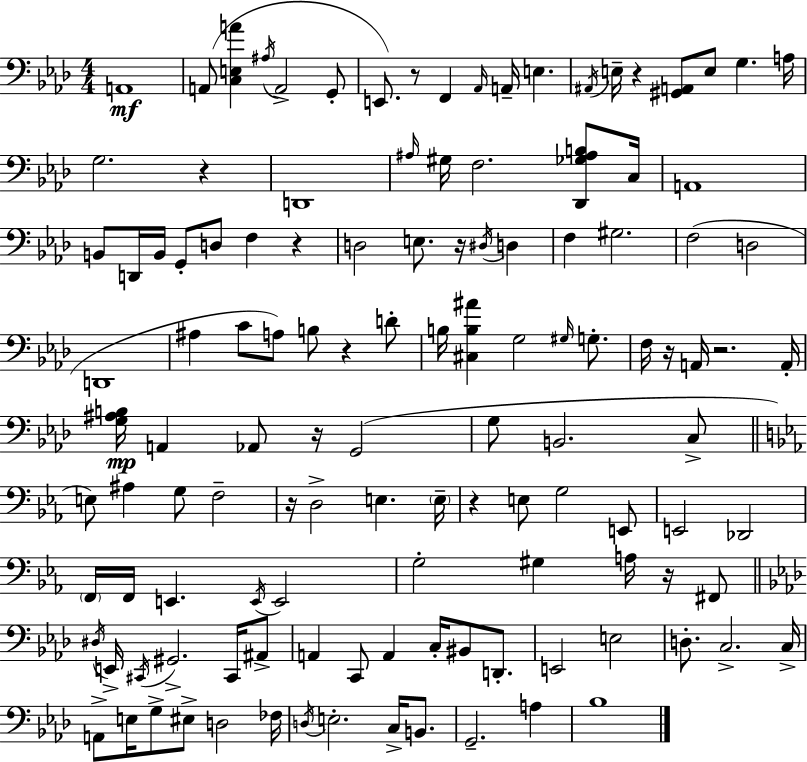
A2/w A2/e [C3,E3,A4]/q {A#3/s} A2/h G2/e E2/e. R/e F2/q {Ab2/s} A2/s E3/q. {A#2/s} E3/s R/q [G#2,A2]/e E3/e G3/q. A3/s G3/h. R/q D2/w {A#3/s} G#3/s F3/h. [Db2,Gb3,A#3,B3]/e C3/s A2/w B2/e D2/s B2/s G2/e D3/e F3/q R/q D3/h E3/e. R/s {D#3/s} D3/q F3/q G#3/h. F3/h D3/h D2/w A#3/q C4/e A3/e B3/e R/q D4/e B3/s [C#3,B3,A#4]/q G3/h {G#3/s} G3/e. F3/s R/s A2/s R/h. A2/s [G3,A#3,B3]/s A2/q Ab2/e R/s G2/h G3/e B2/h. C3/e E3/e A#3/q G3/e F3/h R/s D3/h E3/q. E3/s R/q E3/e G3/h E2/e E2/h Db2/h F2/s F2/s E2/q. {E2/s} E2/h G3/h G#3/q A3/s R/s F#2/e {D#3/s} E2/s {C#2/s} G#2/h. C#2/s A#2/e A2/q C2/e A2/q C3/s B#2/e D2/e. E2/h E3/h D3/e. C3/h. C3/s A2/e E3/s G3/e E#3/e D3/h Fb3/s {D3/s} E3/h. C3/s B2/e. G2/h. A3/q Bb3/w